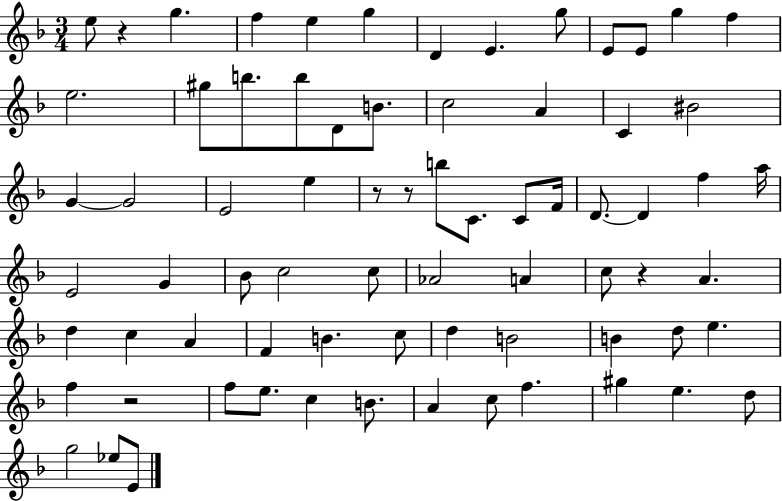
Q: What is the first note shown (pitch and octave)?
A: E5